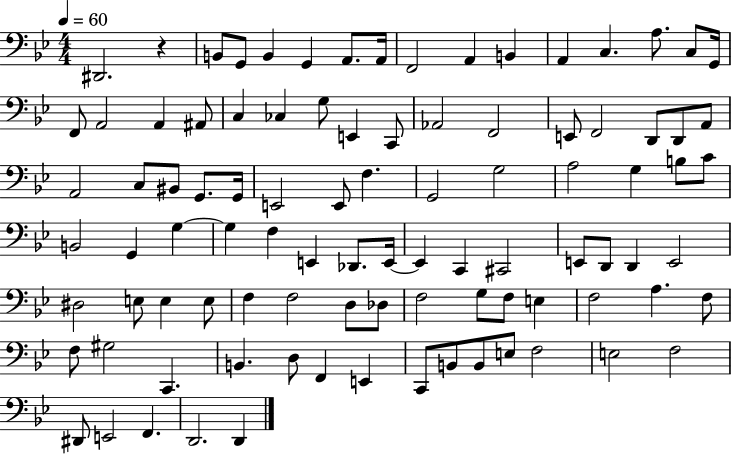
D#2/h. R/q B2/e G2/e B2/q G2/q A2/e. A2/s F2/h A2/q B2/q A2/q C3/q. A3/e. C3/e G2/s F2/e A2/h A2/q A#2/e C3/q Cb3/q G3/e E2/q C2/e Ab2/h F2/h E2/e F2/h D2/e D2/e A2/e A2/h C3/e B#2/e G2/e. G2/s E2/h E2/e F3/q. G2/h G3/h A3/h G3/q B3/e C4/e B2/h G2/q G3/q G3/q F3/q E2/q Db2/e. E2/s E2/q C2/q C#2/h E2/e D2/e D2/q E2/h D#3/h E3/e E3/q E3/e F3/q F3/h D3/e Db3/e F3/h G3/e F3/e E3/q F3/h A3/q. F3/e F3/e G#3/h C2/q. B2/q. D3/e F2/q E2/q C2/e B2/e B2/e E3/e F3/h E3/h F3/h D#2/e E2/h F2/q. D2/h. D2/q